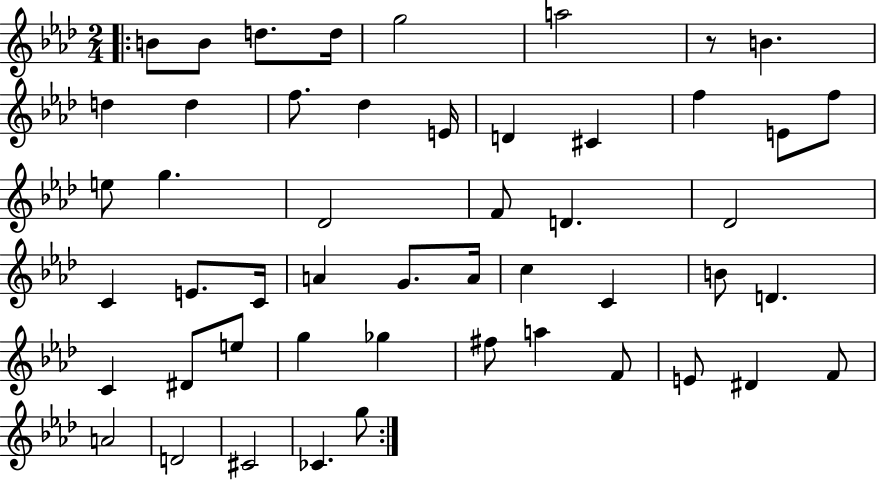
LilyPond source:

{
  \clef treble
  \numericTimeSignature
  \time 2/4
  \key aes \major
  \repeat volta 2 { \bar ".|:" b'8 b'8 d''8. d''16 | g''2 | a''2 | r8 b'4. | \break d''4 d''4 | f''8. des''4 e'16 | d'4 cis'4 | f''4 e'8 f''8 | \break e''8 g''4. | des'2 | f'8 d'4. | des'2 | \break c'4 e'8. c'16 | a'4 g'8. a'16 | c''4 c'4 | b'8 d'4. | \break c'4 dis'8 e''8 | g''4 ges''4 | fis''8 a''4 f'8 | e'8 dis'4 f'8 | \break a'2 | d'2 | cis'2 | ces'4. g''8 | \break }
}